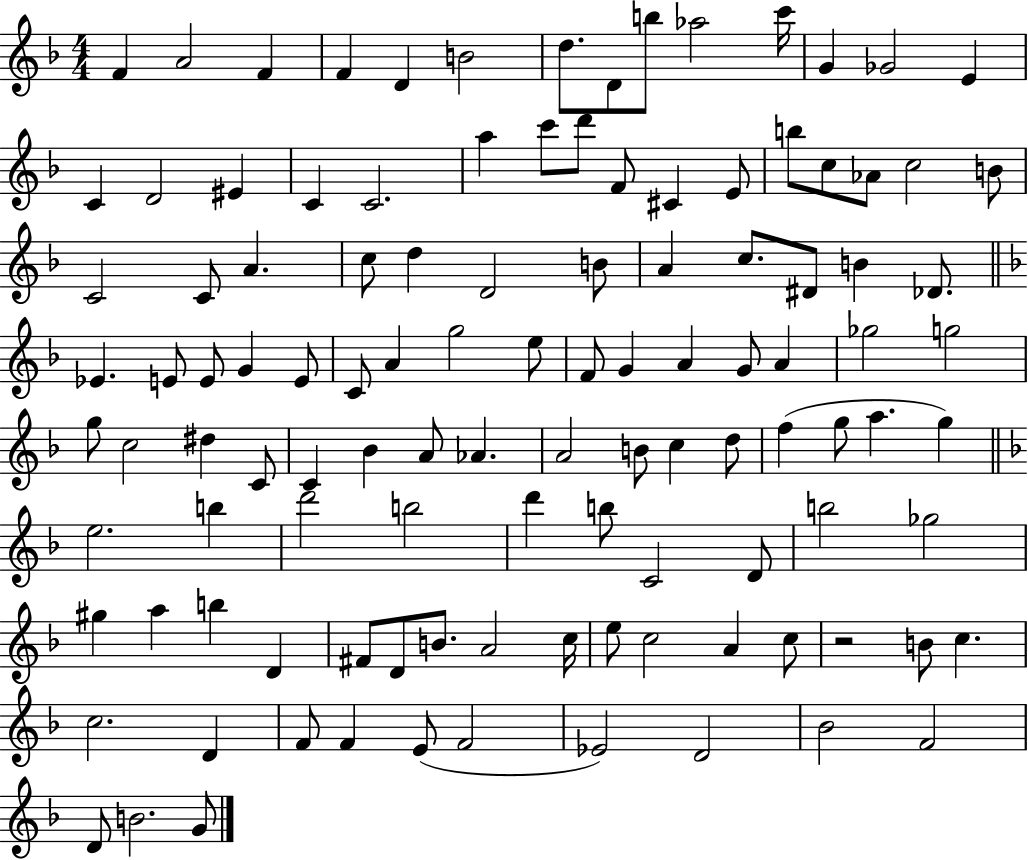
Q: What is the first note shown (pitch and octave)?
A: F4